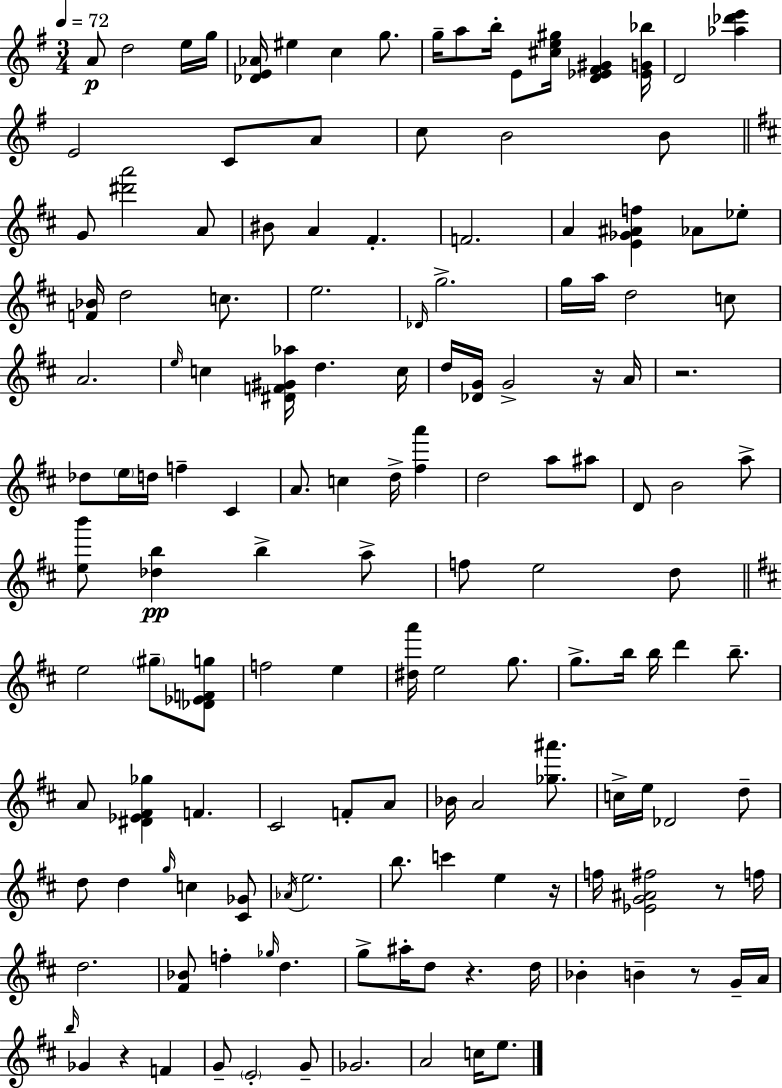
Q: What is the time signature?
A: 3/4